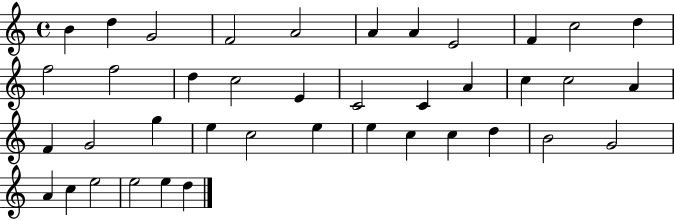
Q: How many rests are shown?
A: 0